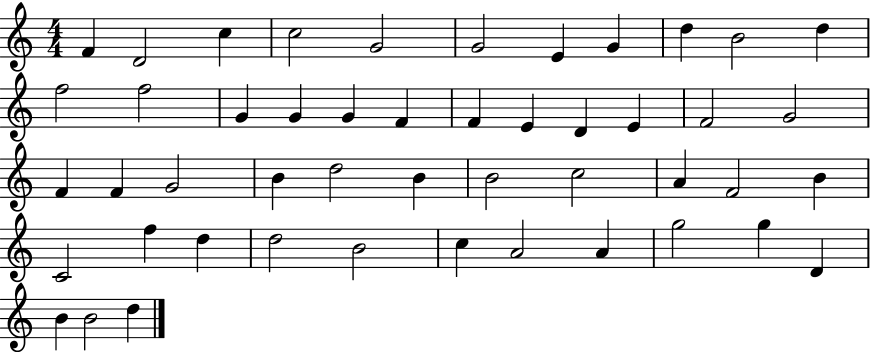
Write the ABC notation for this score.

X:1
T:
M:4/4
L:1/8
K:C
F2 D4 c2 | c4 G4 | G4 E2 G2 | d2 B4 d2 |
f4 f4 | G2 G2 G2 F2 | F2 E2 D2 E2 | F4 G4 |
F2 F2 G4 | B2 d4 B2 | B4 c4 | A2 F4 B2 |
C4 f2 d2 | d4 B4 | c2 A4 A2 | g4 g2 D2 |
B2 B4 d2 |]